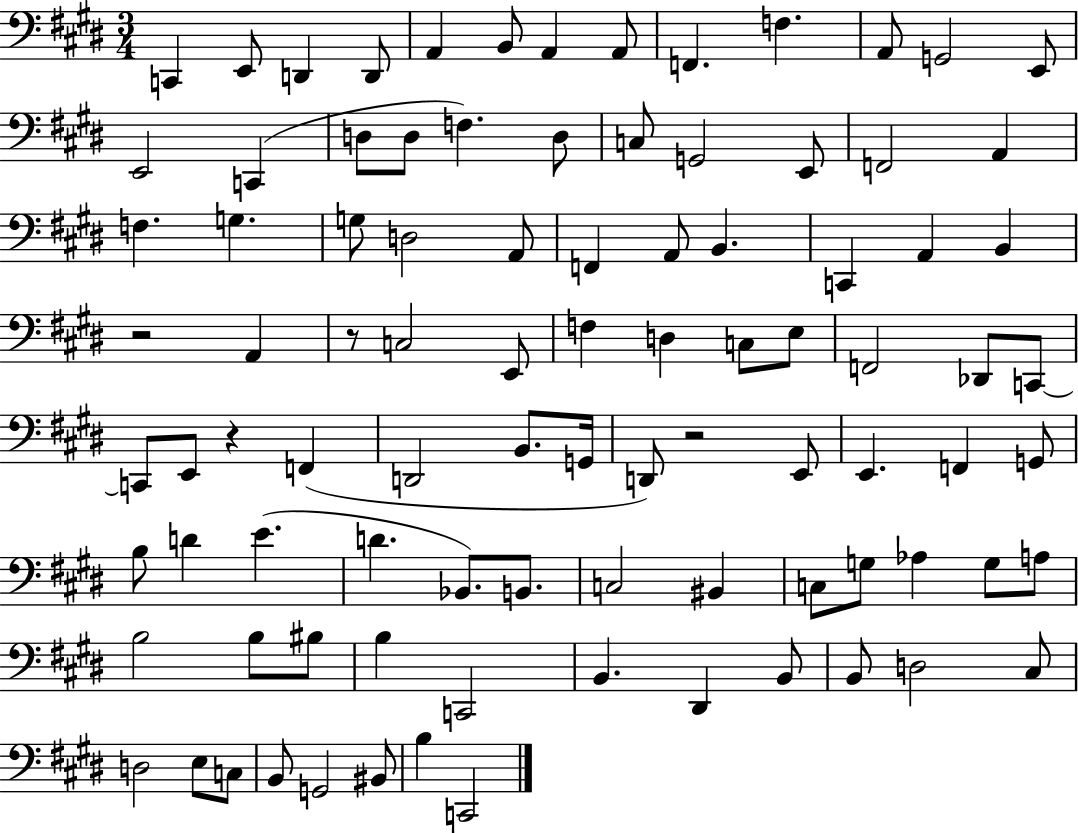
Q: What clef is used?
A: bass